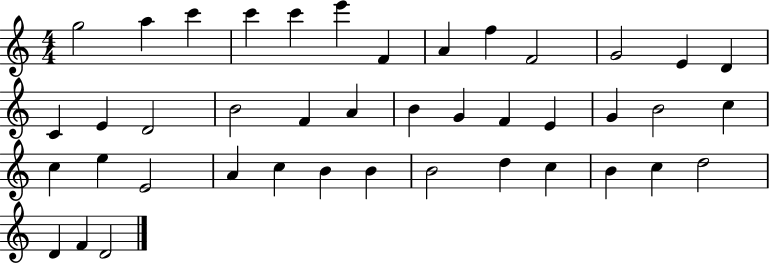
X:1
T:
M:4/4
L:1/8
K:C
g4 a2 c'2 | c'2 c'2 e'2 F2 | A2 f2 F4 | G4 E2 D2 |
C2 E2 D4 | B4 F2 A2 | B2 G2 F2 E2 | G2 B4 c2 |
c2 e2 E4 | A2 c2 B2 B2 | B4 d2 c2 | B2 c2 d4 |
D2 F2 D4 |]